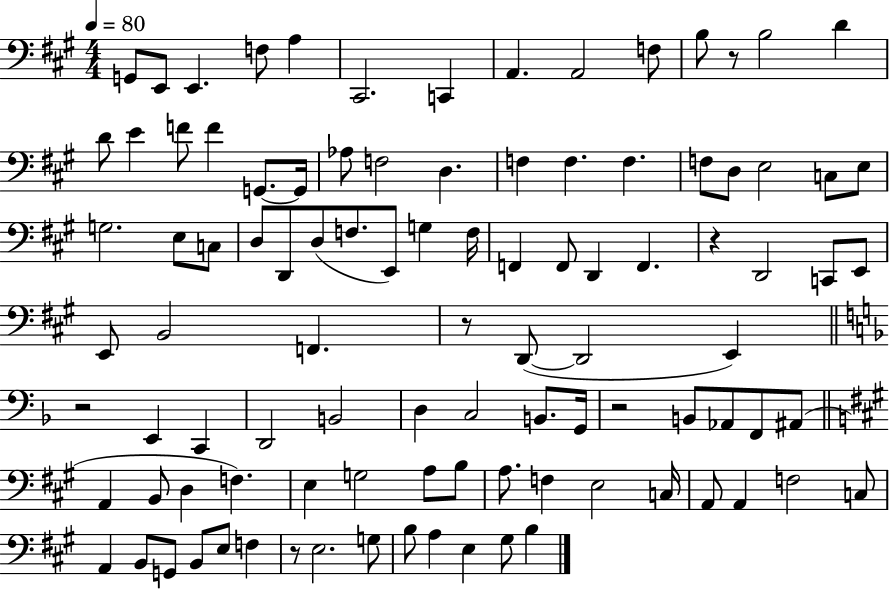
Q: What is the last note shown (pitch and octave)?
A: B3